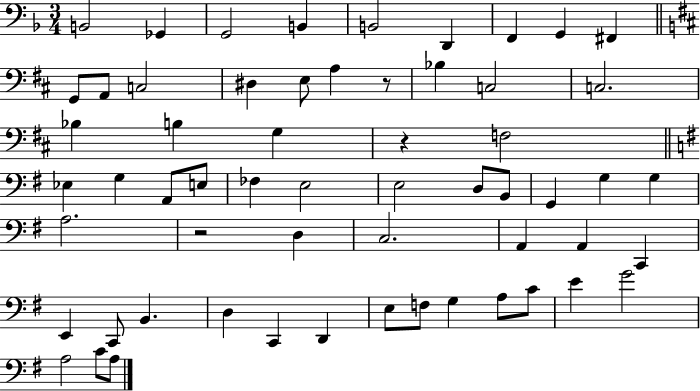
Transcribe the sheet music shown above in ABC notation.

X:1
T:
M:3/4
L:1/8
K:F clef=bass
=B,,4 _G,,2 | G,,4 =B,,2 | =B,,4 D,,2 | F,,2 G,,2 ^F,,2 ||
K:Bm clef=bass
G,, A,, =C,4 | ^D,2 E, A,2 z | _B,2 =C,4 | =C,6 |
_B,2 =B,2 G,2 | z2 =F,4 ||
K:G clef=bass
_E,2 G,2 A,, =E, | _F,2 E,4 | E,4 D, B,, | G,,2 G,2 G,2 |
A,6 | z4 D,2 | C,6 | A,,2 A,,2 C,,2 |
E,,2 C,, B,,3 | D,2 C,,2 D,,2 | E, =F, G,2 A, C | E2 G4 |
A,4 C A, |]